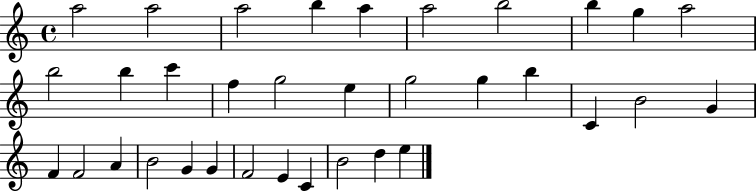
X:1
T:
M:C
L:1/8
K:C
a4 a4 | a4 b2 a2 | a4 b4 | b2 g2 a4 |
b4 b2 c'2 | f2 g4 e2 | g4 g2 b2 | C2 B4 G2 |
F2 F4 A2 | B4 G2 G2 | F4 E2 C2 | B4 d2 e2 |]